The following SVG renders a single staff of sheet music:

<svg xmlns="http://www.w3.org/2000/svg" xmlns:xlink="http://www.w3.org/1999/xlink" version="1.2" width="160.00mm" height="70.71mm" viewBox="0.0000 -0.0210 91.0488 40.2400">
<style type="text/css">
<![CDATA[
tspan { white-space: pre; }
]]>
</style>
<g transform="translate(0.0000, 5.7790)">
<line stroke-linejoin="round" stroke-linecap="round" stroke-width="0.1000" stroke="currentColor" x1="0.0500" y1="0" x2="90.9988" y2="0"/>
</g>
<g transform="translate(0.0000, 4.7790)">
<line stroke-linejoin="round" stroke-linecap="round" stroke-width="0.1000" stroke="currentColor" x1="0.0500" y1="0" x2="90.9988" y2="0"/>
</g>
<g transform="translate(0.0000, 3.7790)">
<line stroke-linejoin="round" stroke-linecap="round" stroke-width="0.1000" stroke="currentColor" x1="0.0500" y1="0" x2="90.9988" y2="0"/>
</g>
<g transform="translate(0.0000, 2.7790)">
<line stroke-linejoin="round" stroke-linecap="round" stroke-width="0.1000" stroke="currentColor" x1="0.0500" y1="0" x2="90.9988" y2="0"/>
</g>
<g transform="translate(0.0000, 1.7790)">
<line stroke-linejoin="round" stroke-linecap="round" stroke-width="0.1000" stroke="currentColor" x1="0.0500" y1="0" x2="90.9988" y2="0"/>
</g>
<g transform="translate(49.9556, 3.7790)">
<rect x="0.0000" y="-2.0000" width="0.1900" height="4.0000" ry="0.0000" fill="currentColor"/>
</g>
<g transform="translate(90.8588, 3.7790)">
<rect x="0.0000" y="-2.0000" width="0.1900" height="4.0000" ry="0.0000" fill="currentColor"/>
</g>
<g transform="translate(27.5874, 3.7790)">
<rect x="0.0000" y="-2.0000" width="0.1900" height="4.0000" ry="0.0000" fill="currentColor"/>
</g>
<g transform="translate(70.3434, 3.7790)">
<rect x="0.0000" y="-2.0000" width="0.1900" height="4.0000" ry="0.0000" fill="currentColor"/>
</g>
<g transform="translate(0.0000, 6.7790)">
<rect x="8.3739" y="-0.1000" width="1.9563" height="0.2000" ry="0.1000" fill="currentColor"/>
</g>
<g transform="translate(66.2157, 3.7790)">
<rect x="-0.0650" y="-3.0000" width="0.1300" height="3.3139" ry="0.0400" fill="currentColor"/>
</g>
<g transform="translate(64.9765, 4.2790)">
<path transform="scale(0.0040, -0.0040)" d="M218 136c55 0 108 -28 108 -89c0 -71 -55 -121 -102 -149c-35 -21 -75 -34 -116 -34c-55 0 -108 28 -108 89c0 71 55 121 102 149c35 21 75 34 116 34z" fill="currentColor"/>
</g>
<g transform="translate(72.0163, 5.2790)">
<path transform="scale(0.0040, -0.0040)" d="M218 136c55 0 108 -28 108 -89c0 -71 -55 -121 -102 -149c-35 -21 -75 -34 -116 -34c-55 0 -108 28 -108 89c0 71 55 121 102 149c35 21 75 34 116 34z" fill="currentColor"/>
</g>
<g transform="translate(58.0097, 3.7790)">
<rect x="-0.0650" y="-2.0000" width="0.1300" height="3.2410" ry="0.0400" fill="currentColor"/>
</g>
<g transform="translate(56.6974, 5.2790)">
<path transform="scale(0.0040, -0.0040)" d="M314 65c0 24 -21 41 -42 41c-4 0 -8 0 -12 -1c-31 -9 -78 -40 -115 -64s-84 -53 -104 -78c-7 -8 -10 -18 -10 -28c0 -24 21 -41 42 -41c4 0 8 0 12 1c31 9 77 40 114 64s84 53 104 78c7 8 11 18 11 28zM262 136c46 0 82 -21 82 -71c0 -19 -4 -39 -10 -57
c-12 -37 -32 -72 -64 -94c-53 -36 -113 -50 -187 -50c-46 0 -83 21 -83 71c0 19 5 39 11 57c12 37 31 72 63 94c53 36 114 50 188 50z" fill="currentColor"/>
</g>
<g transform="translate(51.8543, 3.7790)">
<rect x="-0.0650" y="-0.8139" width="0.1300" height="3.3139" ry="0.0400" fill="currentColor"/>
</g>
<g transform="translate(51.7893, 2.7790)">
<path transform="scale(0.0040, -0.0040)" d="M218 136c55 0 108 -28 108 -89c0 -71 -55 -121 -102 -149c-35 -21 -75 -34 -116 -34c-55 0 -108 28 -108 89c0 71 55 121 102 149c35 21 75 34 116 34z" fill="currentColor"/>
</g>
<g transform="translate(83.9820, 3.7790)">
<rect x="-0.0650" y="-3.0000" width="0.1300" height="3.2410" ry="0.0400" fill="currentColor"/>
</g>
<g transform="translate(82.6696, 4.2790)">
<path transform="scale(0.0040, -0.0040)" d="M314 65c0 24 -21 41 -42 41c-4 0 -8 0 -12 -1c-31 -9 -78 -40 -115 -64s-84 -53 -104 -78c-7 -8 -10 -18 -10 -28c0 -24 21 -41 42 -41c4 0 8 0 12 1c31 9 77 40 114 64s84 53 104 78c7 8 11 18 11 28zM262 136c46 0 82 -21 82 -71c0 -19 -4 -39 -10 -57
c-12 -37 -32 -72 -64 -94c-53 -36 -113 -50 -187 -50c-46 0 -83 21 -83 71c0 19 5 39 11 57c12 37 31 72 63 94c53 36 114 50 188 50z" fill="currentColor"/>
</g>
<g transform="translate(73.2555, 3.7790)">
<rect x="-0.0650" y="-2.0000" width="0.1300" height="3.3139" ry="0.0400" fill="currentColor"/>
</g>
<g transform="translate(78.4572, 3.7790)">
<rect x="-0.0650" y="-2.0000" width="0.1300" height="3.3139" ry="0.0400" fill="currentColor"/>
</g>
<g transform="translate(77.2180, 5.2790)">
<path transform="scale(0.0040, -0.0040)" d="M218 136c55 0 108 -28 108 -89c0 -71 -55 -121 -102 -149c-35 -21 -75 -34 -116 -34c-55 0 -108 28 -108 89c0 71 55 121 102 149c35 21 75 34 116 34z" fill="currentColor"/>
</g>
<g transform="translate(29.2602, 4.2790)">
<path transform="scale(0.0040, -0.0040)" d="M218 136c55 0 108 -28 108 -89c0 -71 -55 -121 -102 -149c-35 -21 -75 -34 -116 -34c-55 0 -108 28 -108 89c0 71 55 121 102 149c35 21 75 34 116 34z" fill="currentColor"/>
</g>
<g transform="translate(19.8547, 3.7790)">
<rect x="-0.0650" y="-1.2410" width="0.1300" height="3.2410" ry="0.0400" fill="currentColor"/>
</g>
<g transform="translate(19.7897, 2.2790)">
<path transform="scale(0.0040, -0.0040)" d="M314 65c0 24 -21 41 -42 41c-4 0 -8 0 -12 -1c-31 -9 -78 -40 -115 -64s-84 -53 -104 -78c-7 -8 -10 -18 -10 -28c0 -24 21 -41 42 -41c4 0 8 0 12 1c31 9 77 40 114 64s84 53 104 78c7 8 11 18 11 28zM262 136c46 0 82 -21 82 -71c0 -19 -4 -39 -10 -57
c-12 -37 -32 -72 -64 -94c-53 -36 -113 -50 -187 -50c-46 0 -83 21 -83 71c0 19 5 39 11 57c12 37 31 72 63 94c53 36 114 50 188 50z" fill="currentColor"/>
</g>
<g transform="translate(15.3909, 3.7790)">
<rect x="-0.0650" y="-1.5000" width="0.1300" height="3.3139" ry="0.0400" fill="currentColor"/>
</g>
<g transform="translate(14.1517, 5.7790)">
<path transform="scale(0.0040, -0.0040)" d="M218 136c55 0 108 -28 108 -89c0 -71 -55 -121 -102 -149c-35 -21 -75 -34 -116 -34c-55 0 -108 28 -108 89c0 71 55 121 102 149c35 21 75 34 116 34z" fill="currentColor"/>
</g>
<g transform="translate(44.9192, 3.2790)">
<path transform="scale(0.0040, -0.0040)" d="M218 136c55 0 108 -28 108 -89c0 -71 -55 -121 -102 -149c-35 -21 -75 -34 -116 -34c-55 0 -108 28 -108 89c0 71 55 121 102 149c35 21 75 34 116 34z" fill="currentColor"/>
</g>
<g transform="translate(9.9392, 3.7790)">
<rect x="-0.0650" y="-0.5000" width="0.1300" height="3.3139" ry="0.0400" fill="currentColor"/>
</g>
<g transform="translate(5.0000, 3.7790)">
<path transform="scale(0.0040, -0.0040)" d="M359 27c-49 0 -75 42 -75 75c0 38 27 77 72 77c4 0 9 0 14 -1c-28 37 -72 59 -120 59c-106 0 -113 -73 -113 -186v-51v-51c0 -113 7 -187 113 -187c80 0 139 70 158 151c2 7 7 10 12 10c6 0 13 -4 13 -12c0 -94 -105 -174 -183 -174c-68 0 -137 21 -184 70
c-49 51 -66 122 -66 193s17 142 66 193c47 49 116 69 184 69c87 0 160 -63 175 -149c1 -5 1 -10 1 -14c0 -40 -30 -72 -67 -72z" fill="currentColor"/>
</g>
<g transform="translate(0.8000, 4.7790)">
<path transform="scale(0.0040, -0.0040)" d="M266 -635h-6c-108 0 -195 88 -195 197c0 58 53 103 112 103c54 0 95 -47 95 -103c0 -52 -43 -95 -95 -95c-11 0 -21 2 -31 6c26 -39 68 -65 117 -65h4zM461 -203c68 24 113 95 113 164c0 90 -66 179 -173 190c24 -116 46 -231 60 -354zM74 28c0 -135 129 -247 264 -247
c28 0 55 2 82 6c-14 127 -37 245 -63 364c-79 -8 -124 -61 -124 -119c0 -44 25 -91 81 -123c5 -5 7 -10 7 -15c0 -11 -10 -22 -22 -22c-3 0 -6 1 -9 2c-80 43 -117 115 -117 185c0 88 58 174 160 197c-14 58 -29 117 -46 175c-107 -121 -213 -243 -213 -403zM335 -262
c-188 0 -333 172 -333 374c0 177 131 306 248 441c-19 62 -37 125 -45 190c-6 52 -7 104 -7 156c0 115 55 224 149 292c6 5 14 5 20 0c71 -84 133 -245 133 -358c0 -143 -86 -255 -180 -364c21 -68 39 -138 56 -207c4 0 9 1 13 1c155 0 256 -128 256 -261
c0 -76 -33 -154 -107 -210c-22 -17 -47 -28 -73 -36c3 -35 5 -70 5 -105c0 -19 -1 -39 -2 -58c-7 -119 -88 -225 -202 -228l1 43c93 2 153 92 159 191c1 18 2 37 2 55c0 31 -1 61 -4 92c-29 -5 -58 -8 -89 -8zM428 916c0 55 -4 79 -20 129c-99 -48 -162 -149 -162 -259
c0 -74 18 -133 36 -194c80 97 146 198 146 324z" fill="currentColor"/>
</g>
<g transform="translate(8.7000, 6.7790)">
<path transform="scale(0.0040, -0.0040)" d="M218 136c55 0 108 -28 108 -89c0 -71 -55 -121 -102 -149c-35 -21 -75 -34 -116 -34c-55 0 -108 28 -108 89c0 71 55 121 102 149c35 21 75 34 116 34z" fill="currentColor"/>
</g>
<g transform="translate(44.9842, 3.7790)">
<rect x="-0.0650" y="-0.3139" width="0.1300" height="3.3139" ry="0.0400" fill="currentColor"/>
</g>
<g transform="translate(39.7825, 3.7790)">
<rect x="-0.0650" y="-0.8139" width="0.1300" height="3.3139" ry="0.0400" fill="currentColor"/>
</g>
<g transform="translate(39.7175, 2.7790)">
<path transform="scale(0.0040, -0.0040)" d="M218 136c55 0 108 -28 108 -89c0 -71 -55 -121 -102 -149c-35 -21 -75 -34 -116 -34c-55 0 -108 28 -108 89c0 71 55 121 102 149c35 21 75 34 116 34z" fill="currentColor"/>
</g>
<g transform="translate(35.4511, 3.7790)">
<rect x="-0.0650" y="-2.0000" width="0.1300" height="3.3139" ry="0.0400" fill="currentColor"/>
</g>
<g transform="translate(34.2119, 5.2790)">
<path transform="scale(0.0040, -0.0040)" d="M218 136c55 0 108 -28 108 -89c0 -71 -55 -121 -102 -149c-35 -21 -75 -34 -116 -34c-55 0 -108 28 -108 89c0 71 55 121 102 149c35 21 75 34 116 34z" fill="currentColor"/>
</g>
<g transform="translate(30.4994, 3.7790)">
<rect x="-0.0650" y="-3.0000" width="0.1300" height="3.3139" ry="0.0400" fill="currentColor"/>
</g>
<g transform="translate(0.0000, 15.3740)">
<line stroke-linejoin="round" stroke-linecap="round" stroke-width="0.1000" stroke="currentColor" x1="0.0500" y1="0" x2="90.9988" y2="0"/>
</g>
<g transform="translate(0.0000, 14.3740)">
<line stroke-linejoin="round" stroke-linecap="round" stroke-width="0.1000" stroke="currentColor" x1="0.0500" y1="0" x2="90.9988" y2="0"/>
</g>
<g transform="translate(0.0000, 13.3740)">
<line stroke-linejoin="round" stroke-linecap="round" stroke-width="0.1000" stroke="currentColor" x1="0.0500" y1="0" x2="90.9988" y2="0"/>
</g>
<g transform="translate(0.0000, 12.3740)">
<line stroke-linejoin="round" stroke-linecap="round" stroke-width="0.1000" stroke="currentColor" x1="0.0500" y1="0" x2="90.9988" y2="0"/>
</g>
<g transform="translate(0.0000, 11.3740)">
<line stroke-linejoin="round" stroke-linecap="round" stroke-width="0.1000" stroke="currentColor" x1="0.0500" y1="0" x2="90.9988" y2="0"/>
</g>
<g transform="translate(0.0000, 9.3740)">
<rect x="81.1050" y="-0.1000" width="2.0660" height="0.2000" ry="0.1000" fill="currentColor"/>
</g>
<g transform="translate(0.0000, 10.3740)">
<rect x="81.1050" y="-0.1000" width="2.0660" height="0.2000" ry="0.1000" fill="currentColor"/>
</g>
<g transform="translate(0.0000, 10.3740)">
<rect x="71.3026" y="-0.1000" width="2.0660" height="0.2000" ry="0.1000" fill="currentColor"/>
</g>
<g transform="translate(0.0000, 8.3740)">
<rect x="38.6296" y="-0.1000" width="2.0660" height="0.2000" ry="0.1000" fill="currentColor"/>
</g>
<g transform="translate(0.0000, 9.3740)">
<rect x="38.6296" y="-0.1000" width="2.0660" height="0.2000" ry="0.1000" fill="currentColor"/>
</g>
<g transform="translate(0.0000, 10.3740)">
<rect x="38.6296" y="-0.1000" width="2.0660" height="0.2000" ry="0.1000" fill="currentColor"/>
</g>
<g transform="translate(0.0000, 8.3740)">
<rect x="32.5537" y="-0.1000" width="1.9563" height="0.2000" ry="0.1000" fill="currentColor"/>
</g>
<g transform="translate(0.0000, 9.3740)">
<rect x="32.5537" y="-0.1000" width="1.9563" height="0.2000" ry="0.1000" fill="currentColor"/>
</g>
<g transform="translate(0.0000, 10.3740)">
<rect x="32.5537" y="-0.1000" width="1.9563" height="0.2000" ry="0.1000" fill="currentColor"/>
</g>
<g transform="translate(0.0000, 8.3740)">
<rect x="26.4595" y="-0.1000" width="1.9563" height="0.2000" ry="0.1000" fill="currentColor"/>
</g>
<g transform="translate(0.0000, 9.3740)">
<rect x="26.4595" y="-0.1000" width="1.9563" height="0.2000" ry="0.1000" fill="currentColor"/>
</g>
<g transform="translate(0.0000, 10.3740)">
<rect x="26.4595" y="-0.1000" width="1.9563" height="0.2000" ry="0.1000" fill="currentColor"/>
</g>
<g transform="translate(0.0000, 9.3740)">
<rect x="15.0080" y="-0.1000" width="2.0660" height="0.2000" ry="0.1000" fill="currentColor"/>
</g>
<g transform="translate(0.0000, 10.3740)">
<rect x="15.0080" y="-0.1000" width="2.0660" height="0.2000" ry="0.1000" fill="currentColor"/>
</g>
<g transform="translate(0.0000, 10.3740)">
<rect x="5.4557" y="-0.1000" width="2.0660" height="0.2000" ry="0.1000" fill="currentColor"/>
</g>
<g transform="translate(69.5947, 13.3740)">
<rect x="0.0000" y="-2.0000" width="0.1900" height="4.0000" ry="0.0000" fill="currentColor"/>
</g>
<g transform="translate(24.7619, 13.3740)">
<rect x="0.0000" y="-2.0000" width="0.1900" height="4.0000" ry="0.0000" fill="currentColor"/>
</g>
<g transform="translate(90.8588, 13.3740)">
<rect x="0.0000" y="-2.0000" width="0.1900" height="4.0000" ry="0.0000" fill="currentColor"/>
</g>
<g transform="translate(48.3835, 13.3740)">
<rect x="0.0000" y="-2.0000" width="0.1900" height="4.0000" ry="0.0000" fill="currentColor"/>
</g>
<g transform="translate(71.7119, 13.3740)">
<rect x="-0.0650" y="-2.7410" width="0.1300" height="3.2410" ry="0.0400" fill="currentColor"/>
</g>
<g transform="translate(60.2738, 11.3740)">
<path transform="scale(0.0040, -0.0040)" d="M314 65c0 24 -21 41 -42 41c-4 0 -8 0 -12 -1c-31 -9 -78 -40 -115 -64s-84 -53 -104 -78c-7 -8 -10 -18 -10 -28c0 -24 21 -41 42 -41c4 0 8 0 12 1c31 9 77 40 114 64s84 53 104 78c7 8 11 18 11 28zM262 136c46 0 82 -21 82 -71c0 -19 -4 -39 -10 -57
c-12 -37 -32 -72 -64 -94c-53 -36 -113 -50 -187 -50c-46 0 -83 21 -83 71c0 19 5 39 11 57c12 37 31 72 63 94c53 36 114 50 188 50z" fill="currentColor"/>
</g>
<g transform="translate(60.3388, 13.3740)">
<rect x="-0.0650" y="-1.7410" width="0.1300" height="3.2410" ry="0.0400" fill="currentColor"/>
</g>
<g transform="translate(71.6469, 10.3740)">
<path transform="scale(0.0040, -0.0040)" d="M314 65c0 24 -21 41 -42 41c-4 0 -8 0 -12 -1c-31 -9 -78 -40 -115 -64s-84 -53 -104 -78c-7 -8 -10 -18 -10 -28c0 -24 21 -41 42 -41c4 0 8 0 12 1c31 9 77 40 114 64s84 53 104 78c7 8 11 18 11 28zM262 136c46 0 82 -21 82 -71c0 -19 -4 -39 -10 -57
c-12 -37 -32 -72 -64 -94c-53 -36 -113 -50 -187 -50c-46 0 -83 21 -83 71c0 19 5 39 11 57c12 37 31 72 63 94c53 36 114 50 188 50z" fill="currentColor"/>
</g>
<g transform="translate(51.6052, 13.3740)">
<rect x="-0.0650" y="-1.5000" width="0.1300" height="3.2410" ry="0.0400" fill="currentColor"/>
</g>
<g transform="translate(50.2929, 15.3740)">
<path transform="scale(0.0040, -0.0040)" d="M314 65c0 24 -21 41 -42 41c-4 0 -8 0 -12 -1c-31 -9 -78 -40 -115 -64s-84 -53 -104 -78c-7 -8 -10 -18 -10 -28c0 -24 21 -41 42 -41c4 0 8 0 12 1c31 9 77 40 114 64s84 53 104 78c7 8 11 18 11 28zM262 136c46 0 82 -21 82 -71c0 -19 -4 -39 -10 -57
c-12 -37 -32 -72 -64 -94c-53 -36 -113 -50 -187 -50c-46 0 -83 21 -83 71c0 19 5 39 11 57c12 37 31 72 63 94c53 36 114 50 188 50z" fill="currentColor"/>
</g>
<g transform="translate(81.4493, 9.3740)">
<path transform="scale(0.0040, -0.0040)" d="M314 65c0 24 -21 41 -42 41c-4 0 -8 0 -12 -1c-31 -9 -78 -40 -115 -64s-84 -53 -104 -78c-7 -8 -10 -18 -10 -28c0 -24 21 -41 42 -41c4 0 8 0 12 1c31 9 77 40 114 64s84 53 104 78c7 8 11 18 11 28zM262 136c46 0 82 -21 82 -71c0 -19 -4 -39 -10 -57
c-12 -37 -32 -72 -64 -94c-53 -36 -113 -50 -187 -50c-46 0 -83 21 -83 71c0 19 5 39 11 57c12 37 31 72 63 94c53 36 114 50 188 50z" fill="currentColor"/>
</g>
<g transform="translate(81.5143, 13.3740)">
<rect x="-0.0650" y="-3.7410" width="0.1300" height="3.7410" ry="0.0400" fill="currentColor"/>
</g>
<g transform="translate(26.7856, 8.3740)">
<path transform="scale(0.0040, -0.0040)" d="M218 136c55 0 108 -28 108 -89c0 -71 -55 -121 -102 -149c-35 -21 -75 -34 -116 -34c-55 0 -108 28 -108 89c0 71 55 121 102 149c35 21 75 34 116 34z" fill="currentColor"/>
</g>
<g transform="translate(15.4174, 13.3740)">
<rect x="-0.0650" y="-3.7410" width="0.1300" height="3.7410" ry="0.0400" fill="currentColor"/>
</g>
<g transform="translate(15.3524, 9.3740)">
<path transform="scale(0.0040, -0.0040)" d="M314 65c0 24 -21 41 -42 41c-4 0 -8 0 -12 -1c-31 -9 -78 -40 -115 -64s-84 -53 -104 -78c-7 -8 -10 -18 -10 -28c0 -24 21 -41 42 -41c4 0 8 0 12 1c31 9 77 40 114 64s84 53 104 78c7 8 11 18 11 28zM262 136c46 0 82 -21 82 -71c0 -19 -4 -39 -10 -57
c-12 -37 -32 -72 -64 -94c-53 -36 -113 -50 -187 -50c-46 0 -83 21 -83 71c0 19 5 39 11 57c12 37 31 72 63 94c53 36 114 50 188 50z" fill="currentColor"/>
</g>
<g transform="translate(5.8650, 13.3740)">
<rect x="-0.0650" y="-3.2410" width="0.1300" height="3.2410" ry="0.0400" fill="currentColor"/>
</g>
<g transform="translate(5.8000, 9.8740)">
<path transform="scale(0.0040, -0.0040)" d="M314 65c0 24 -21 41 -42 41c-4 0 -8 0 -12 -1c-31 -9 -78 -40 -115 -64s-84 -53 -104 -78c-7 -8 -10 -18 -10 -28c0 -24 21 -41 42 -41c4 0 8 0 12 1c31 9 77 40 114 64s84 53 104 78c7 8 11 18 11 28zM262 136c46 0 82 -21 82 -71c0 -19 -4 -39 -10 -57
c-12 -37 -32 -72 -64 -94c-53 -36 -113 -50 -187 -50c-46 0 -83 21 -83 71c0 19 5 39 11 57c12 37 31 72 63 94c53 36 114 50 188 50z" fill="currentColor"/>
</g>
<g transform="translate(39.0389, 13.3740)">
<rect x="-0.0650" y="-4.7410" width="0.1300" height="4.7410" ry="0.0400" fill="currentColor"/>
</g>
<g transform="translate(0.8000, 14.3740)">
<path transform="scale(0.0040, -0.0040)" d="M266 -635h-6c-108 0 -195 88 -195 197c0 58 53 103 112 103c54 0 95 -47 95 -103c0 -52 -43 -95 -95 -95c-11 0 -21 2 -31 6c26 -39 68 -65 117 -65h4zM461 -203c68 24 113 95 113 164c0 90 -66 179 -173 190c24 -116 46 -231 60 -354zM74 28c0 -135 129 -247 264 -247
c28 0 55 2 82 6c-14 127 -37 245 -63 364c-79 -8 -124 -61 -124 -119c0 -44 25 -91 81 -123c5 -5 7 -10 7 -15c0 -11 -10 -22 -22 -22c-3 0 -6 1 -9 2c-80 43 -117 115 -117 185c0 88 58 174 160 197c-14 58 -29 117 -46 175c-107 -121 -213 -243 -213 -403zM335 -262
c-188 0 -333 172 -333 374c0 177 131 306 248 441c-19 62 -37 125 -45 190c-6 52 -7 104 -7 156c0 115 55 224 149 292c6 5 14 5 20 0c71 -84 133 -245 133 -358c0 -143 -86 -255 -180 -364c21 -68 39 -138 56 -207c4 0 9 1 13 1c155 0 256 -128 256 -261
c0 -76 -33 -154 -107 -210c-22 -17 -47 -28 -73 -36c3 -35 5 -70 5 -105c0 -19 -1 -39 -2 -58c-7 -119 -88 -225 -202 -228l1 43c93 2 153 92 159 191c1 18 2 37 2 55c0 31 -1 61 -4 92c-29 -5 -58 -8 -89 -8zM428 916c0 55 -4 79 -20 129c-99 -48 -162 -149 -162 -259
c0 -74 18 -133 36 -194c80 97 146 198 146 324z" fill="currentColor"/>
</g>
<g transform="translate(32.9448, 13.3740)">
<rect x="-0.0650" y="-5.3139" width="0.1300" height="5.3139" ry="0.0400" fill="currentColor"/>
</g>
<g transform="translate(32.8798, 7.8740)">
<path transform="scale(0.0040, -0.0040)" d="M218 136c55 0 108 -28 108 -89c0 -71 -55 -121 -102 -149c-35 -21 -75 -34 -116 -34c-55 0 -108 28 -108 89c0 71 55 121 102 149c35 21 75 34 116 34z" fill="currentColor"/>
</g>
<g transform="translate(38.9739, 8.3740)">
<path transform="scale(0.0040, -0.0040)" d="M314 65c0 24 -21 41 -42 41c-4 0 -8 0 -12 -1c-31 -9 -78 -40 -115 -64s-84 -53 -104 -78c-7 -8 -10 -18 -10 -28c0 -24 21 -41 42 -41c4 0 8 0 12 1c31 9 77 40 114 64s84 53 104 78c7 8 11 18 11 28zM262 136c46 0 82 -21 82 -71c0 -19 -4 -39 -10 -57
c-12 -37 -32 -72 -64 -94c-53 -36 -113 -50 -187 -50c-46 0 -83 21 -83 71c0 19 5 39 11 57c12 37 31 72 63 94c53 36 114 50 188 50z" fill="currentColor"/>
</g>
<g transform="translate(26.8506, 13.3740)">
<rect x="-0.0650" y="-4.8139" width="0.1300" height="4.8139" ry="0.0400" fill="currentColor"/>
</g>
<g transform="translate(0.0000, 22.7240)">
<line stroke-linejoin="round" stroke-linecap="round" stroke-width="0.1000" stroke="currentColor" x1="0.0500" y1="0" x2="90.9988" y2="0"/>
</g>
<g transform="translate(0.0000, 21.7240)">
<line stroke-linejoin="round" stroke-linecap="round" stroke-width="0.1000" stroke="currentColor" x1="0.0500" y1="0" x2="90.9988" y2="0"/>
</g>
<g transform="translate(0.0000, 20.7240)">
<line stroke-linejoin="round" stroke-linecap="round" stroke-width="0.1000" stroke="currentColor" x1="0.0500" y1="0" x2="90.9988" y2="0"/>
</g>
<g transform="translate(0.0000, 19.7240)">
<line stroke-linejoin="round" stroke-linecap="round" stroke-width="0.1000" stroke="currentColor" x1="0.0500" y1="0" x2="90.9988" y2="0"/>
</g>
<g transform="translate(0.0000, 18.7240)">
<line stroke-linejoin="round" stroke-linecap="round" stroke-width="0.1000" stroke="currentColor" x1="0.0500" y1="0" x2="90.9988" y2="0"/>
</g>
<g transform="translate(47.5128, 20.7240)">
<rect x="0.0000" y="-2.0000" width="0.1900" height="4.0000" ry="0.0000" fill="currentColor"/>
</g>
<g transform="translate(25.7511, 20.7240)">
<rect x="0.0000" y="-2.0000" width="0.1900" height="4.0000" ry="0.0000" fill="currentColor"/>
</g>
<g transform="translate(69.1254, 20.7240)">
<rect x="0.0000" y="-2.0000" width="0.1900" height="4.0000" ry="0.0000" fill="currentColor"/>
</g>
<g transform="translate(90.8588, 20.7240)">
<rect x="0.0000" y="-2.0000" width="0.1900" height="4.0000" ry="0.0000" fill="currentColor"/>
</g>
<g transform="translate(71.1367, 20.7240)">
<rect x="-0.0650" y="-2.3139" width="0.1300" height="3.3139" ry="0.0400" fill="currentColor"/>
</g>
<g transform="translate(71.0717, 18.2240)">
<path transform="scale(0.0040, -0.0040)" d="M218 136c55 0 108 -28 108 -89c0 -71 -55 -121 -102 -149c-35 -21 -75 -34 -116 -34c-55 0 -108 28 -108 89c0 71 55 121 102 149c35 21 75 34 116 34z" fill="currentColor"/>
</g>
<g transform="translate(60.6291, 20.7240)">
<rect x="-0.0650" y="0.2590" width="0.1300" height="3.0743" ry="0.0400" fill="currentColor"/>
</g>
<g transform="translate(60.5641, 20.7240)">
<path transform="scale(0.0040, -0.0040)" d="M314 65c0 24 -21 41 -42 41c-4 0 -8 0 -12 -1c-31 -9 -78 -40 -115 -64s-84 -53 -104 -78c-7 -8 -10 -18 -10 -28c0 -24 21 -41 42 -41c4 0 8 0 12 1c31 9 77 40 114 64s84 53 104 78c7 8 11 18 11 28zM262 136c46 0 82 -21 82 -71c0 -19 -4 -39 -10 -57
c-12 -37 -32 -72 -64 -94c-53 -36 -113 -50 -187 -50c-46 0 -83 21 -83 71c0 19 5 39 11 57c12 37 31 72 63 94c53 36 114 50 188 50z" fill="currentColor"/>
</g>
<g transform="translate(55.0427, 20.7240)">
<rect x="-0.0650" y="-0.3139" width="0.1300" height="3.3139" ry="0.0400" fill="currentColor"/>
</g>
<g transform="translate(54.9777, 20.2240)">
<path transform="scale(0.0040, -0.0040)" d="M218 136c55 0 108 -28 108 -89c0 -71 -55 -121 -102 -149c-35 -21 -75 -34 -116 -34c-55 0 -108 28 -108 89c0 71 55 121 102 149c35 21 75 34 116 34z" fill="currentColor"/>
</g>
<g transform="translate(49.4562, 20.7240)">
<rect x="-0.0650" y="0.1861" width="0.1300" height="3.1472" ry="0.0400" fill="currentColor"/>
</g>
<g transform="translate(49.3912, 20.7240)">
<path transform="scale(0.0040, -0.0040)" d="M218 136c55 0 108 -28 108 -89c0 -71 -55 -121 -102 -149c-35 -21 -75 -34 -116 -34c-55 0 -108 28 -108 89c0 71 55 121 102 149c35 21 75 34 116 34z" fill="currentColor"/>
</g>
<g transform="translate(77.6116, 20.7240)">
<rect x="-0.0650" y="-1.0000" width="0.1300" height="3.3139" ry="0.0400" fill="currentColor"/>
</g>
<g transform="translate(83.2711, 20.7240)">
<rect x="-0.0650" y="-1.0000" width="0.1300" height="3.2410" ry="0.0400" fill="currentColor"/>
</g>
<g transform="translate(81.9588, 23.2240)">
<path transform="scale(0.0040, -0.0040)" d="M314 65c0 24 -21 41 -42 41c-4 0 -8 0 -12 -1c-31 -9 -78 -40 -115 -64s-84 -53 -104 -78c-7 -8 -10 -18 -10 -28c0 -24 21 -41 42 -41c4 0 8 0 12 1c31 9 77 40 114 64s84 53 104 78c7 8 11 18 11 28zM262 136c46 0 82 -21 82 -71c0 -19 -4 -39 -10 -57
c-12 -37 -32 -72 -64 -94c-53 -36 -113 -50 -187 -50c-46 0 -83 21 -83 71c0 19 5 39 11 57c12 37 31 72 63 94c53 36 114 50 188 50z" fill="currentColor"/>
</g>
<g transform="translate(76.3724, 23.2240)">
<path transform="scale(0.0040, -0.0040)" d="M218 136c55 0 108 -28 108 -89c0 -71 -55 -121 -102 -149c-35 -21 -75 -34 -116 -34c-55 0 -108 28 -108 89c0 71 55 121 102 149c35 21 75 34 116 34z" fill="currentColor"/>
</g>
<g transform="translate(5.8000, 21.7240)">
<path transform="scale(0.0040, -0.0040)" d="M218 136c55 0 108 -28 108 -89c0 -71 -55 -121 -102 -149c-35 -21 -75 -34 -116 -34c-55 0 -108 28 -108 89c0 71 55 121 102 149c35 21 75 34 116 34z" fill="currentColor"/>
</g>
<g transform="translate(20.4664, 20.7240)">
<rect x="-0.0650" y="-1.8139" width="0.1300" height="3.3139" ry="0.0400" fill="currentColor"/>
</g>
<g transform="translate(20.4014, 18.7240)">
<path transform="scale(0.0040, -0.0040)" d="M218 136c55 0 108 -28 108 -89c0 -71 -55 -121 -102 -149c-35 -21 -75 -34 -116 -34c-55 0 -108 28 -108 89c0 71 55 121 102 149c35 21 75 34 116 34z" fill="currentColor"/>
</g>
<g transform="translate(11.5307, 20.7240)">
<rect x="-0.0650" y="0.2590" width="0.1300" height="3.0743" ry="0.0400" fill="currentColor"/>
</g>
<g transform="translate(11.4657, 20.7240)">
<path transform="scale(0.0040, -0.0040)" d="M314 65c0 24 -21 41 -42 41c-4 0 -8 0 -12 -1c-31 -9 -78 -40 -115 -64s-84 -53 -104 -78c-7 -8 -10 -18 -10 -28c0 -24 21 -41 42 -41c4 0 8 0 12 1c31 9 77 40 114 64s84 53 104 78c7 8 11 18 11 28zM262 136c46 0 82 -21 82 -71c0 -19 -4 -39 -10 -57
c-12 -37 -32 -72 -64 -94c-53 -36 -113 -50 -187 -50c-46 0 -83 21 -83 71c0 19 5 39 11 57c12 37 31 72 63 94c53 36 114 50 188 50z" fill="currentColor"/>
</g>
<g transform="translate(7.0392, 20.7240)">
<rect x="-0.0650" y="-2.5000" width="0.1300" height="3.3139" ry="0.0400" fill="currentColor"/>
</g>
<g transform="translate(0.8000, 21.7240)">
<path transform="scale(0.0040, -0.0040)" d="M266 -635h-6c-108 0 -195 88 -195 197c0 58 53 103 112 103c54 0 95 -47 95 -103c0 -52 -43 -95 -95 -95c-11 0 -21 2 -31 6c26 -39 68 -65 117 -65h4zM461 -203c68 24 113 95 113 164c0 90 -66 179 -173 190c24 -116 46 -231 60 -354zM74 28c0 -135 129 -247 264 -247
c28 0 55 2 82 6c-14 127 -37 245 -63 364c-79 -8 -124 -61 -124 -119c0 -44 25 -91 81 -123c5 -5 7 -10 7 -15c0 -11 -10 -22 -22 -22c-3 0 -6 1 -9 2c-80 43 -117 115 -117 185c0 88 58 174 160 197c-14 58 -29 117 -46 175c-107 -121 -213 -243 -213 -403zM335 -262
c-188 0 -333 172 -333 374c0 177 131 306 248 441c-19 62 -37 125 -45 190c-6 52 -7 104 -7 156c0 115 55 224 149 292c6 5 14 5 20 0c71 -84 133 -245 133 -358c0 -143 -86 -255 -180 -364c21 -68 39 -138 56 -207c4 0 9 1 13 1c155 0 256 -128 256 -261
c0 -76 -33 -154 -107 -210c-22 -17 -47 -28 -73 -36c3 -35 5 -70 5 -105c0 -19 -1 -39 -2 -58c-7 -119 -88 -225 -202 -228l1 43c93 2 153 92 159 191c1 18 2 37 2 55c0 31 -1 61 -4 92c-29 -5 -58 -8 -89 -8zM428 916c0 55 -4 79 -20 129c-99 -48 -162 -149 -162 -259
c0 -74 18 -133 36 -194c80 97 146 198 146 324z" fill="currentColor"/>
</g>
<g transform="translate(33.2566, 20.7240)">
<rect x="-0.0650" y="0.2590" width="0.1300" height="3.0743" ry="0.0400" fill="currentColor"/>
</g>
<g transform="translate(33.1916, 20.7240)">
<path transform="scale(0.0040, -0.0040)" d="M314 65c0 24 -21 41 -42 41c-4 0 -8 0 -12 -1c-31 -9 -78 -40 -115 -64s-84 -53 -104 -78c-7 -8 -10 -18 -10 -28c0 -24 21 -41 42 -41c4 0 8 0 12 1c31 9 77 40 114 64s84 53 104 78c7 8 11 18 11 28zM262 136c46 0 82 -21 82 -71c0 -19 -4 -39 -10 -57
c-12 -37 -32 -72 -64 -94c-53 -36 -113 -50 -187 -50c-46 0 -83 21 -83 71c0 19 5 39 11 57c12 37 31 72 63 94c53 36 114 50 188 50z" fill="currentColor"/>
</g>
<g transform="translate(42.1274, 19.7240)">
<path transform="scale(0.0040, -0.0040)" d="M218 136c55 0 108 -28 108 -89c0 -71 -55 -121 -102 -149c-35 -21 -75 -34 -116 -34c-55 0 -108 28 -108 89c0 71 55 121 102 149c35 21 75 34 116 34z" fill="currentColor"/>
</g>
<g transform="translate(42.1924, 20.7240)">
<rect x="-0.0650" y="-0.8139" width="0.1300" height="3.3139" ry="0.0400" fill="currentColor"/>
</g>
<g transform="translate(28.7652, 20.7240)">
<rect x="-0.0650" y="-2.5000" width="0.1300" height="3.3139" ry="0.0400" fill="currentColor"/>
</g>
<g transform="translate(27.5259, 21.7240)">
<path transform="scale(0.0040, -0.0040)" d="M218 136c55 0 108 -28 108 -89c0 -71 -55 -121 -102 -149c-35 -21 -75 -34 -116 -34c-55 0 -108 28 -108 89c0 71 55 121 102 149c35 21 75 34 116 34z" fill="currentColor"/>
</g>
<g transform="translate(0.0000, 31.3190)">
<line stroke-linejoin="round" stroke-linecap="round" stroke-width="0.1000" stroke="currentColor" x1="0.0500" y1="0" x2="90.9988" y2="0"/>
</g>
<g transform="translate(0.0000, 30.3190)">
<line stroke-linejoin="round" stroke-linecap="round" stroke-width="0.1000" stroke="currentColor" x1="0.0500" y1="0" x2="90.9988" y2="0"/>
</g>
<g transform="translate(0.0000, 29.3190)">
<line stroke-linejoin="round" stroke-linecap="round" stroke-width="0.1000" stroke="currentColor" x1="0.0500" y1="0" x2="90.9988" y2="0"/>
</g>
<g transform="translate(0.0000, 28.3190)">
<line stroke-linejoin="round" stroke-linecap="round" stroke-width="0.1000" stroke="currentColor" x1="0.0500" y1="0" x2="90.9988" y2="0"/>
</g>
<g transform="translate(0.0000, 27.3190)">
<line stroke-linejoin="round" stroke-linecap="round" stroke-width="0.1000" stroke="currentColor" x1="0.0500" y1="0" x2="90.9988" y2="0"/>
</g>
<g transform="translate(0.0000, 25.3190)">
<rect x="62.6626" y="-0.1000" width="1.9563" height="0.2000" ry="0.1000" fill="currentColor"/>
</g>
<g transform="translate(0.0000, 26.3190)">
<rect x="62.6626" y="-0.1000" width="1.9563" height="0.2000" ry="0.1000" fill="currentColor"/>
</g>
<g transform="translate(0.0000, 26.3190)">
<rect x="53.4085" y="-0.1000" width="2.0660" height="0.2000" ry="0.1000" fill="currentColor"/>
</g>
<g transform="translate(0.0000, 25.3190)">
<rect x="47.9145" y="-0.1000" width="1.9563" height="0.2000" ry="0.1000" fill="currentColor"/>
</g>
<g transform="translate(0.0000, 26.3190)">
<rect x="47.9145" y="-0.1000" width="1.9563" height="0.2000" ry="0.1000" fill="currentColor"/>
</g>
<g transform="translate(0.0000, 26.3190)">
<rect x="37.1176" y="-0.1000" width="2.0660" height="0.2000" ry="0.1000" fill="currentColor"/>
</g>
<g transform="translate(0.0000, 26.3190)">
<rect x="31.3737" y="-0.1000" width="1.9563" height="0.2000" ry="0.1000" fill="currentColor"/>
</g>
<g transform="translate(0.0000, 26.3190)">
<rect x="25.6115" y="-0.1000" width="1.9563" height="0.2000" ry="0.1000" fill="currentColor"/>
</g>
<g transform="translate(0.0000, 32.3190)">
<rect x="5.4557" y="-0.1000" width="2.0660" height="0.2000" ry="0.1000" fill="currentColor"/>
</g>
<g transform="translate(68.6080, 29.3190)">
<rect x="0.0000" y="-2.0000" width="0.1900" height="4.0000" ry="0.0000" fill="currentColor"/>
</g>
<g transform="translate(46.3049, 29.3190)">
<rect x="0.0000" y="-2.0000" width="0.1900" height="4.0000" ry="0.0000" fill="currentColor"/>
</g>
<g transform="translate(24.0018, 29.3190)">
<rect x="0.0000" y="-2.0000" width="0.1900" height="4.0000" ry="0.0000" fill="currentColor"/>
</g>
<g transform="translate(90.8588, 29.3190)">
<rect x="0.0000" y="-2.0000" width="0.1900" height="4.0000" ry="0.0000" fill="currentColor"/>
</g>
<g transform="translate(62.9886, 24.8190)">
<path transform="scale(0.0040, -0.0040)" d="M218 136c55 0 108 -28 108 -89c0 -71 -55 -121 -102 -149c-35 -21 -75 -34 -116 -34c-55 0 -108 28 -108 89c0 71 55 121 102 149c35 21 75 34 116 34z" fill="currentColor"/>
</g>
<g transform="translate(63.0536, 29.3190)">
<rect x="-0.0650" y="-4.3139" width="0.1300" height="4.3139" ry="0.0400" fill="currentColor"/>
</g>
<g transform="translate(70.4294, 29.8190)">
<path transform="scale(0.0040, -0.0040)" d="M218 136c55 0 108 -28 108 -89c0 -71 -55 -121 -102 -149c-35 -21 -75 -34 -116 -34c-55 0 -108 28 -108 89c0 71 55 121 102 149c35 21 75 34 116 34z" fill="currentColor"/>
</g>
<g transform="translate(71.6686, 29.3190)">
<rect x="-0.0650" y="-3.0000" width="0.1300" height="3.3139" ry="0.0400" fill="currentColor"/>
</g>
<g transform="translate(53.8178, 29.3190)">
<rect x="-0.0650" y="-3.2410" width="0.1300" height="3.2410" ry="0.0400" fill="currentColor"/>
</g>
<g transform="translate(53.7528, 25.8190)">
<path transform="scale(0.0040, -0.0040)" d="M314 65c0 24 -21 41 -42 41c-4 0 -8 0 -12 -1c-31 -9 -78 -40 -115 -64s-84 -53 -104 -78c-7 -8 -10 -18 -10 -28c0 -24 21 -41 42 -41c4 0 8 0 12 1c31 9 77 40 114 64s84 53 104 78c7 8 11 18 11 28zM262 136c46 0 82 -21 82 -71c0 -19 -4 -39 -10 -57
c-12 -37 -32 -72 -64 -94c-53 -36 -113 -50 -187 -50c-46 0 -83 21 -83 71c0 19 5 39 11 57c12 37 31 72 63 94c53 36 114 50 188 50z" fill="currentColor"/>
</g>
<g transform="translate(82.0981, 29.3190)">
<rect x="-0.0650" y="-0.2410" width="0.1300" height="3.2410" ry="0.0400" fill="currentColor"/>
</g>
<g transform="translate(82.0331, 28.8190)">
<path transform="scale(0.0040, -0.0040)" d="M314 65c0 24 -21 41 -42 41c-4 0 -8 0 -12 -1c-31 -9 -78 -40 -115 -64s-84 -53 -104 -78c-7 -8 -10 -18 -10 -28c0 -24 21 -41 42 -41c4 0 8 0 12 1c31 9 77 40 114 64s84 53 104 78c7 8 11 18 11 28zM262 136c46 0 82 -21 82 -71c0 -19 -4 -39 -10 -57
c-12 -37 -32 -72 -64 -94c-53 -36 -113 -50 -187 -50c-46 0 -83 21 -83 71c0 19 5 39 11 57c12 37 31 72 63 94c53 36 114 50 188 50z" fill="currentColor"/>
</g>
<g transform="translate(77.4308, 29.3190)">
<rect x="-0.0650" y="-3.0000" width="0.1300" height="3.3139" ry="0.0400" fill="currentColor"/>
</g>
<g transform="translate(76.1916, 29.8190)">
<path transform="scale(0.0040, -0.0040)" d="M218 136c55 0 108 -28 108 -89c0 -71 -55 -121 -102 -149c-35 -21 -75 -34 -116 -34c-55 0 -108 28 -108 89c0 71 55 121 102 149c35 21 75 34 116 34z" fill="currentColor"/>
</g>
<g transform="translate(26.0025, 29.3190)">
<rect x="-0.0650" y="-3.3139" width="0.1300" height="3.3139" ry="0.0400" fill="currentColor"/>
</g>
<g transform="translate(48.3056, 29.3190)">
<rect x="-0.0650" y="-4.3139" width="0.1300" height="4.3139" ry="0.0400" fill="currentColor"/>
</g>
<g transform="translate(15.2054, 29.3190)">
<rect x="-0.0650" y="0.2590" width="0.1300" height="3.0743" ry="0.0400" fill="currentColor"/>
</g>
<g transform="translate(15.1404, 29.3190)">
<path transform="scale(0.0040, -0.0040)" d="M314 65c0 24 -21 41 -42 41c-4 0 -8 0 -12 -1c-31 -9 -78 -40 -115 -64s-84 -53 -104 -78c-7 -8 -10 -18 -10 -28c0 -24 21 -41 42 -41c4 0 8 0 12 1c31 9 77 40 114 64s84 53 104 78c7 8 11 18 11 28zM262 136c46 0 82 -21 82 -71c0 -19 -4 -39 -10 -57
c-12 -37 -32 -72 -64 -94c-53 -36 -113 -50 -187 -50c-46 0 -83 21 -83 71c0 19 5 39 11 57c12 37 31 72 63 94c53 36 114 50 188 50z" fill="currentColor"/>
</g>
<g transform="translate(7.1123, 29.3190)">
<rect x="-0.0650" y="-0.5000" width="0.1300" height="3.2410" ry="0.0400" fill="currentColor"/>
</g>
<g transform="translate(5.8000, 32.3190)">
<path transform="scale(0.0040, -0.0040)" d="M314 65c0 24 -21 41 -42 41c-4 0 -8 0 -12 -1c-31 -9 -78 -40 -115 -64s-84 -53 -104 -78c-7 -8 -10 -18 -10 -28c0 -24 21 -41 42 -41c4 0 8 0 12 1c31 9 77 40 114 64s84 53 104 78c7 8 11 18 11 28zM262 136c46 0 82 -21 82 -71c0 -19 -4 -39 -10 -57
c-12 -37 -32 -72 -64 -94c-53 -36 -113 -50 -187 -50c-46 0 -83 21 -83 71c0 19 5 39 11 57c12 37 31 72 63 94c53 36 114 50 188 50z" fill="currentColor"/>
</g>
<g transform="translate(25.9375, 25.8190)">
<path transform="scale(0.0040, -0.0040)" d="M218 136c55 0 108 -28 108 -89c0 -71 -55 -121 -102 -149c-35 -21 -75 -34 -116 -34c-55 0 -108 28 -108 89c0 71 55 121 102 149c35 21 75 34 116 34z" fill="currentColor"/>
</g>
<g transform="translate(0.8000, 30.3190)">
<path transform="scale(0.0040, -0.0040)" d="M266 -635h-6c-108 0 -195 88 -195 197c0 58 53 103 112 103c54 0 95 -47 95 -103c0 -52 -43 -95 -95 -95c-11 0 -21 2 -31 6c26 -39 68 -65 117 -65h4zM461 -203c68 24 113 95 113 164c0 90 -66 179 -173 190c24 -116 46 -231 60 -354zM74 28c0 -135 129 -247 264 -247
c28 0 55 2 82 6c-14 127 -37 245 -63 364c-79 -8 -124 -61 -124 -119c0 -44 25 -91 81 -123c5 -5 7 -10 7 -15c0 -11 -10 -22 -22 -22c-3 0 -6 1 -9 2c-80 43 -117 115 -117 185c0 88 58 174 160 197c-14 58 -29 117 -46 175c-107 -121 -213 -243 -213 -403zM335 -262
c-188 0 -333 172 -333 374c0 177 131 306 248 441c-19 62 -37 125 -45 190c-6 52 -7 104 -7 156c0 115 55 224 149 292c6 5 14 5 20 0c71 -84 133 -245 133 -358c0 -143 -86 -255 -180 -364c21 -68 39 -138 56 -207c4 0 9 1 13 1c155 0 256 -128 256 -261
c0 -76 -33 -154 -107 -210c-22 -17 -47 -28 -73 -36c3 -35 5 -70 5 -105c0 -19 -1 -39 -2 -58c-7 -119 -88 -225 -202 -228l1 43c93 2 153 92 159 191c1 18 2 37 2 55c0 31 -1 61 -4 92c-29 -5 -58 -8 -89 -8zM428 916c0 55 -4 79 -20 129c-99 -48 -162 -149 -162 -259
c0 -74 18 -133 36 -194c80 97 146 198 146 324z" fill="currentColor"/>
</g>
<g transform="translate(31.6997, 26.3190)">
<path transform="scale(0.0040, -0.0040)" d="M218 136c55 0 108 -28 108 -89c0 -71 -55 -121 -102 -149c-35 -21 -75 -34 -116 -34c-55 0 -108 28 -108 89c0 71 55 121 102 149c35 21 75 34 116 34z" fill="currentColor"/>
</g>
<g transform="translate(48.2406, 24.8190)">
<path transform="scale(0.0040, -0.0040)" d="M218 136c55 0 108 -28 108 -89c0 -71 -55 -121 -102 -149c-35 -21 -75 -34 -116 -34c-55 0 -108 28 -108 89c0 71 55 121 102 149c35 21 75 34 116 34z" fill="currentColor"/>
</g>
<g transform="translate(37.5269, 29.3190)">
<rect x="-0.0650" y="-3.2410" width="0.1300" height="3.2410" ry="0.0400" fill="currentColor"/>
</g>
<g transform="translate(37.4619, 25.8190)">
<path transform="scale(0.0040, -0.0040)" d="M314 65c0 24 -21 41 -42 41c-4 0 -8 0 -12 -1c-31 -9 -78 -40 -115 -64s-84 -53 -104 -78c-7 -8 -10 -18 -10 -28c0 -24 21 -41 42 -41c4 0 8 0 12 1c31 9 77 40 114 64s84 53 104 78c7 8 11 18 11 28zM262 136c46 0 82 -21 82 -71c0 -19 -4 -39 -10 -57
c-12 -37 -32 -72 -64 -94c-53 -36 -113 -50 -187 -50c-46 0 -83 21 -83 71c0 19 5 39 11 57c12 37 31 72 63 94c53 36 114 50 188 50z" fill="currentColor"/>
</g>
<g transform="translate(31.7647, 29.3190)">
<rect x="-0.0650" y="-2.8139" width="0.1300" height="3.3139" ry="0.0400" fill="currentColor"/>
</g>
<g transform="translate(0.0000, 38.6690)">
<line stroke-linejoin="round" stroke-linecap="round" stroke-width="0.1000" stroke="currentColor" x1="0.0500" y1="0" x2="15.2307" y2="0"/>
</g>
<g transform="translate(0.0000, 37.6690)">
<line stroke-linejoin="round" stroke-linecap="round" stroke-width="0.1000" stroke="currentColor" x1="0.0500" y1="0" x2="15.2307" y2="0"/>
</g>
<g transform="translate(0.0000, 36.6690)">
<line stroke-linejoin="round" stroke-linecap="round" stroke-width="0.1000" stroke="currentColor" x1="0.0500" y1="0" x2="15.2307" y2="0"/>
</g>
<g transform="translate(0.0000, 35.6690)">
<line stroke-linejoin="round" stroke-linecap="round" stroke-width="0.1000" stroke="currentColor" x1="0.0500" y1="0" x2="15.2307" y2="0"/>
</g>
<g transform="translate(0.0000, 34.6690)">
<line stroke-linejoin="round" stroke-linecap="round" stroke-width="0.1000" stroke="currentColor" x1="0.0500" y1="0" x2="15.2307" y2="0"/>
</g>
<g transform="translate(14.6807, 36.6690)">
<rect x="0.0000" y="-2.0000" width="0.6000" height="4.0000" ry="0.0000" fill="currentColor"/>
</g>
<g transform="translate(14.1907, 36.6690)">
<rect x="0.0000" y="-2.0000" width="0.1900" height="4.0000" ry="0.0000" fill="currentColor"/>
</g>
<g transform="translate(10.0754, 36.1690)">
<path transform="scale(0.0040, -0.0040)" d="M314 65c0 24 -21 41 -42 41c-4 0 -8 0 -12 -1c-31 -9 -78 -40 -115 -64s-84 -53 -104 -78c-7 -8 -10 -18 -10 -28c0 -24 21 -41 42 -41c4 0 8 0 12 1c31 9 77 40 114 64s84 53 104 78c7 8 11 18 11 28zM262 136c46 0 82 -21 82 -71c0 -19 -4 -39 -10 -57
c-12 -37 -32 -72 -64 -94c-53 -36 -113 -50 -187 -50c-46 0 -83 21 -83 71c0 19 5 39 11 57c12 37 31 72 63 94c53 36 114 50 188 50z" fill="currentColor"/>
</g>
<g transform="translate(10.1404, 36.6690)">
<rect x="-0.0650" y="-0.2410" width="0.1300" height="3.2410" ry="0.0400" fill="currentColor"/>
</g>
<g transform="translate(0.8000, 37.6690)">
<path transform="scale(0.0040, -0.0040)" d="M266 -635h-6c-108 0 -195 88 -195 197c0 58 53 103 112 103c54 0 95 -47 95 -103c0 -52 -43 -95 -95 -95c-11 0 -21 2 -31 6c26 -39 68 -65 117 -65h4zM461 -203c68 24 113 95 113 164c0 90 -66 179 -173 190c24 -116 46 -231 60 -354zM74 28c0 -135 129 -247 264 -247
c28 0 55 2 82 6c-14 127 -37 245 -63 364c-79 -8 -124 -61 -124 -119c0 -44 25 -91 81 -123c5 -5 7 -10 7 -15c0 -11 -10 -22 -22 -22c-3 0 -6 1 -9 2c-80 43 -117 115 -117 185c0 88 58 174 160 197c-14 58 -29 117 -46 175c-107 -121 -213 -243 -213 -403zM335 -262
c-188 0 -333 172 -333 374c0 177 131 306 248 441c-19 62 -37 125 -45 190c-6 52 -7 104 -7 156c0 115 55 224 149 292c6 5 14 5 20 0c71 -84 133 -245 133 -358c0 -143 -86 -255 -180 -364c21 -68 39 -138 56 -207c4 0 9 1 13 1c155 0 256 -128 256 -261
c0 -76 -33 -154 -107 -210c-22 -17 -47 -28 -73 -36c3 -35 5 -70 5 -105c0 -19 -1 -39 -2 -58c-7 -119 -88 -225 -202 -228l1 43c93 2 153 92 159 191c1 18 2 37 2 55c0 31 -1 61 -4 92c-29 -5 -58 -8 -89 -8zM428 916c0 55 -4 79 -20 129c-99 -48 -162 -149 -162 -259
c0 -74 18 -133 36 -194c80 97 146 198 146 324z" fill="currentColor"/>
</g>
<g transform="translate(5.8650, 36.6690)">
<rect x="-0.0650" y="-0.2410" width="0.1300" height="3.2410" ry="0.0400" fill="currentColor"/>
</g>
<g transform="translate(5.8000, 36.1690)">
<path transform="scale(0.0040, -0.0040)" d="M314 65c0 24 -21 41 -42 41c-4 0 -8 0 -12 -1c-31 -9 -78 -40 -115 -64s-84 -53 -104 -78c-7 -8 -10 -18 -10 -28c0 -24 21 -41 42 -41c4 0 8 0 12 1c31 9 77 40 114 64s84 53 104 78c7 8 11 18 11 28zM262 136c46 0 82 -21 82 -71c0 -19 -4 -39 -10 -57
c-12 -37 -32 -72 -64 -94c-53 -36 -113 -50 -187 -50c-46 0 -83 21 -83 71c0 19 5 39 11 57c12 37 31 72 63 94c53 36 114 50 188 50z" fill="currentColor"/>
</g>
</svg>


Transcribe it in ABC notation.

X:1
T:
M:C
L:1/8
K:C
C2 E2 e4 | A2 F2 d2 c2 | d2 F4 A2 | F2 F2 A4 |
b4 c'4 | e'2 f'2 e'4 | E4 f4 | a4 c'4 |
G2 B4 f2 | G2 B4 d2 | B2 c2 B4 | g2 D2 D4 |
C4 B4 | b2 a2 b4 | d'2 b4 d'2 | A2 A2 c4 |
c4 c4 |]